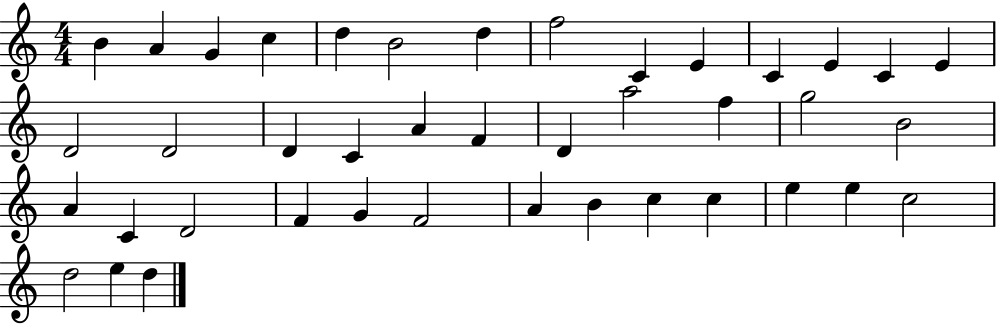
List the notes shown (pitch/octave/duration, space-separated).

B4/q A4/q G4/q C5/q D5/q B4/h D5/q F5/h C4/q E4/q C4/q E4/q C4/q E4/q D4/h D4/h D4/q C4/q A4/q F4/q D4/q A5/h F5/q G5/h B4/h A4/q C4/q D4/h F4/q G4/q F4/h A4/q B4/q C5/q C5/q E5/q E5/q C5/h D5/h E5/q D5/q